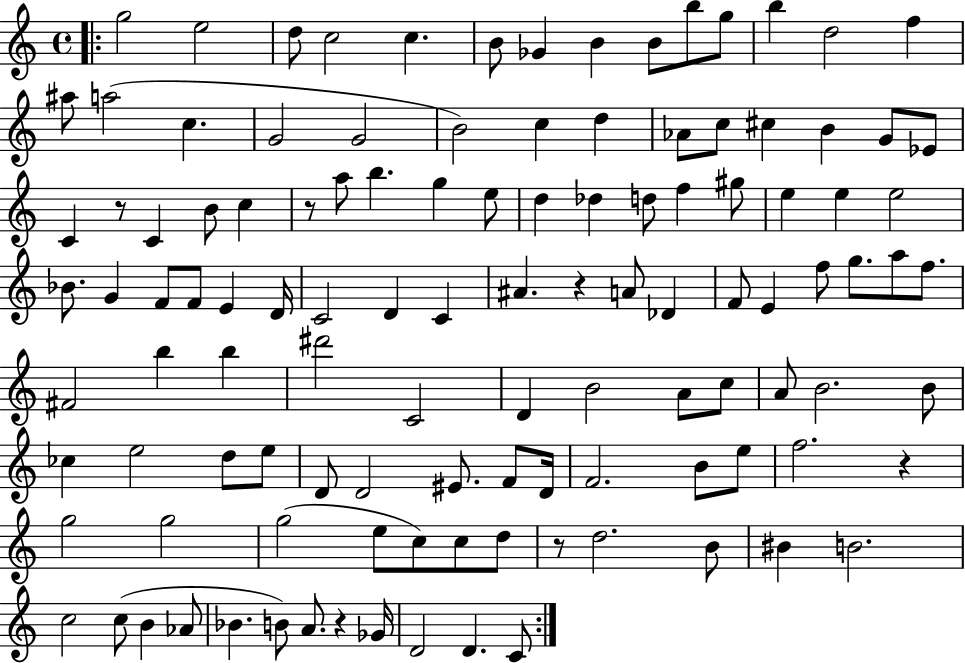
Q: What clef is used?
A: treble